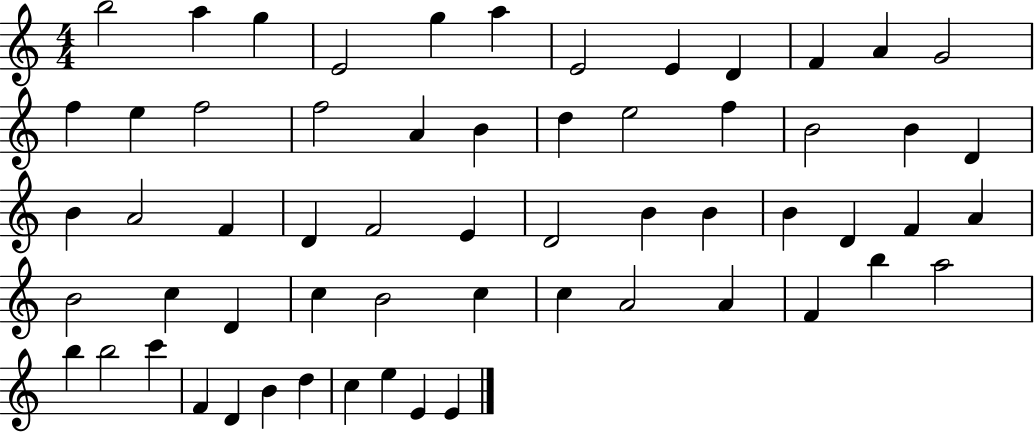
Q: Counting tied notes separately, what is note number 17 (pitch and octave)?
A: A4